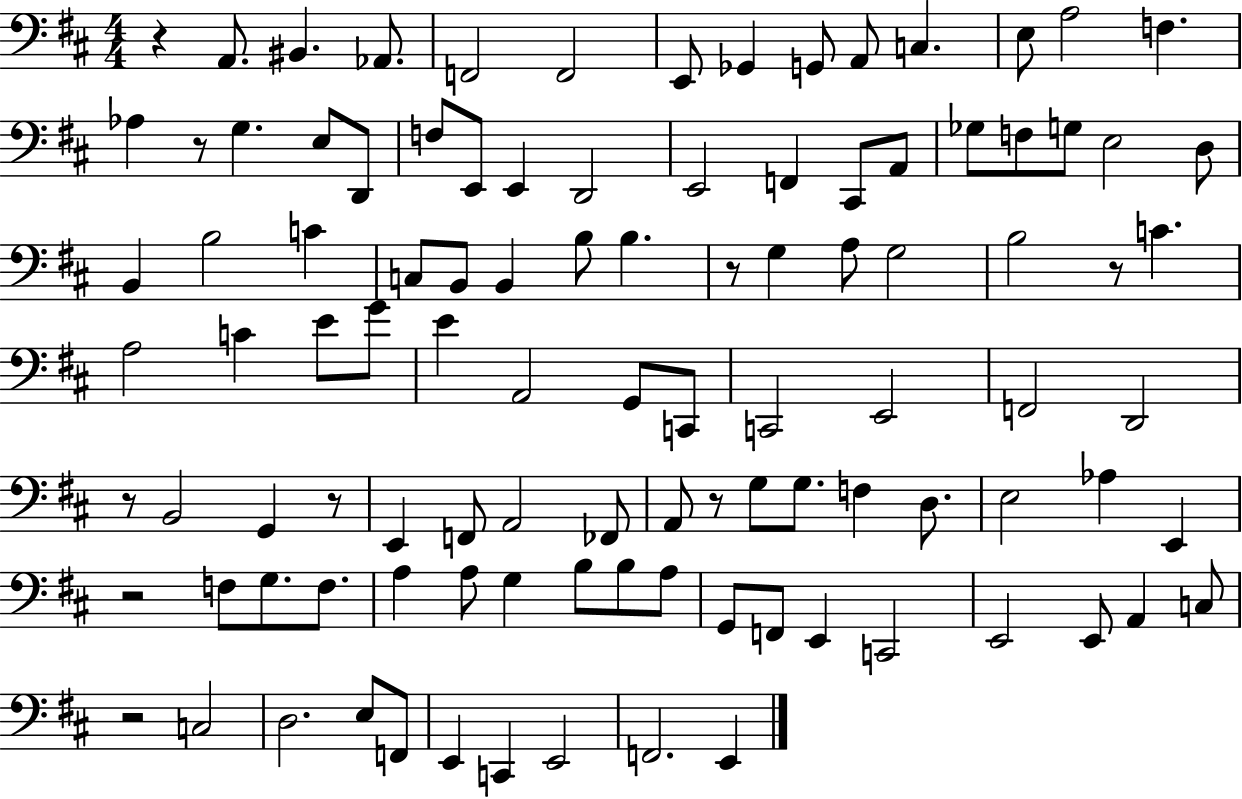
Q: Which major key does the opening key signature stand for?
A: D major